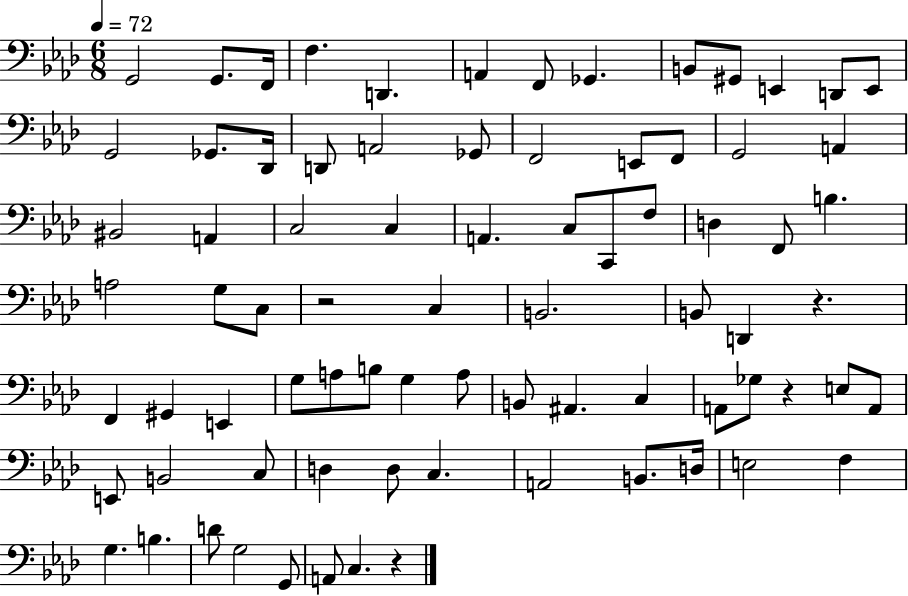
{
  \clef bass
  \numericTimeSignature
  \time 6/8
  \key aes \major
  \tempo 4 = 72
  g,2 g,8. f,16 | f4. d,4. | a,4 f,8 ges,4. | b,8 gis,8 e,4 d,8 e,8 | \break g,2 ges,8. des,16 | d,8 a,2 ges,8 | f,2 e,8 f,8 | g,2 a,4 | \break bis,2 a,4 | c2 c4 | a,4. c8 c,8 f8 | d4 f,8 b4. | \break a2 g8 c8 | r2 c4 | b,2. | b,8 d,4 r4. | \break f,4 gis,4 e,4 | g8 a8 b8 g4 a8 | b,8 ais,4. c4 | a,8 ges8 r4 e8 a,8 | \break e,8 b,2 c8 | d4 d8 c4. | a,2 b,8. d16 | e2 f4 | \break g4. b4. | d'8 g2 g,8 | a,8 c4. r4 | \bar "|."
}